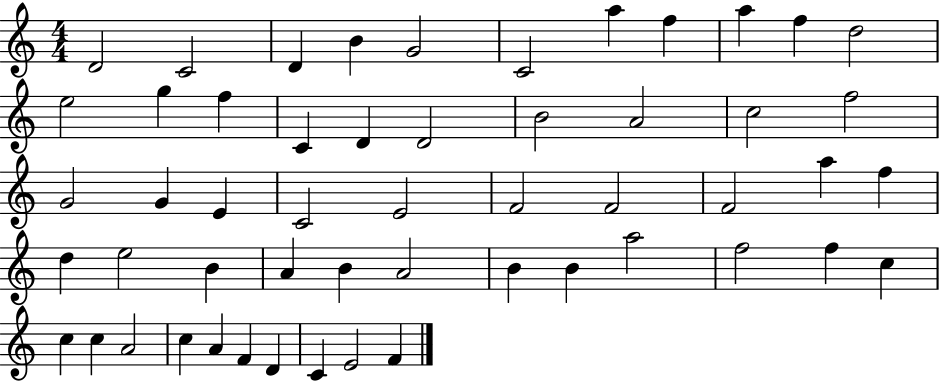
{
  \clef treble
  \numericTimeSignature
  \time 4/4
  \key c \major
  d'2 c'2 | d'4 b'4 g'2 | c'2 a''4 f''4 | a''4 f''4 d''2 | \break e''2 g''4 f''4 | c'4 d'4 d'2 | b'2 a'2 | c''2 f''2 | \break g'2 g'4 e'4 | c'2 e'2 | f'2 f'2 | f'2 a''4 f''4 | \break d''4 e''2 b'4 | a'4 b'4 a'2 | b'4 b'4 a''2 | f''2 f''4 c''4 | \break c''4 c''4 a'2 | c''4 a'4 f'4 d'4 | c'4 e'2 f'4 | \bar "|."
}